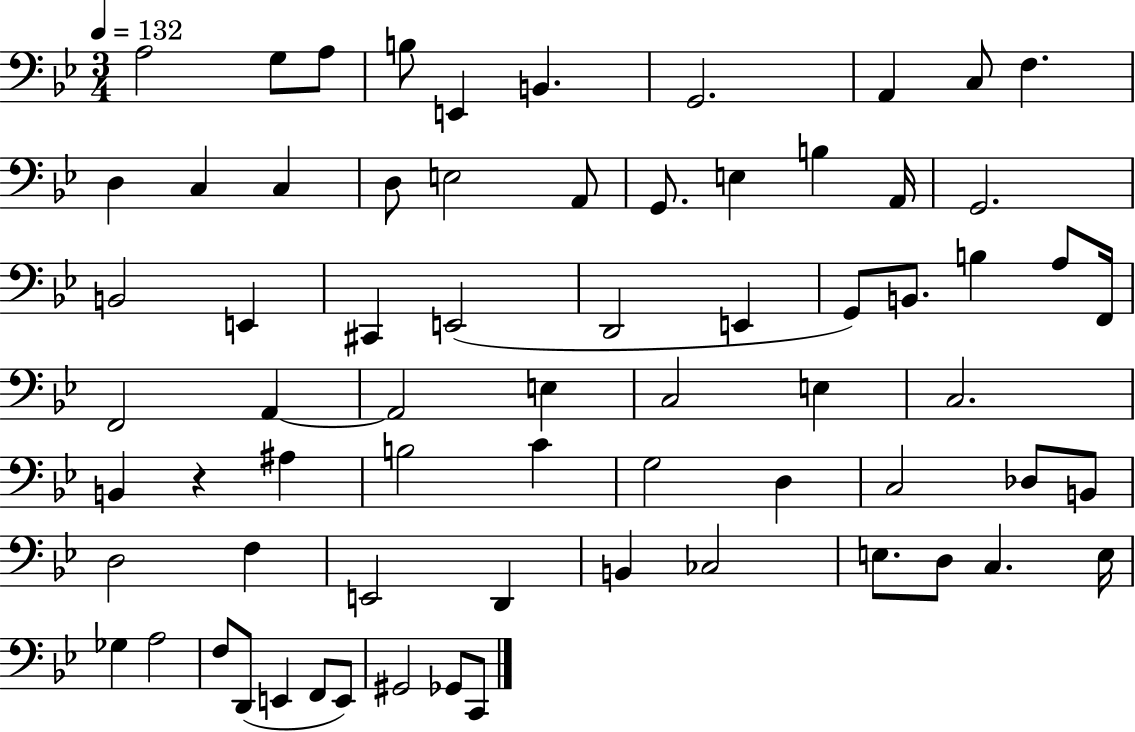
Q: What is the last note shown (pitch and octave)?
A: C2